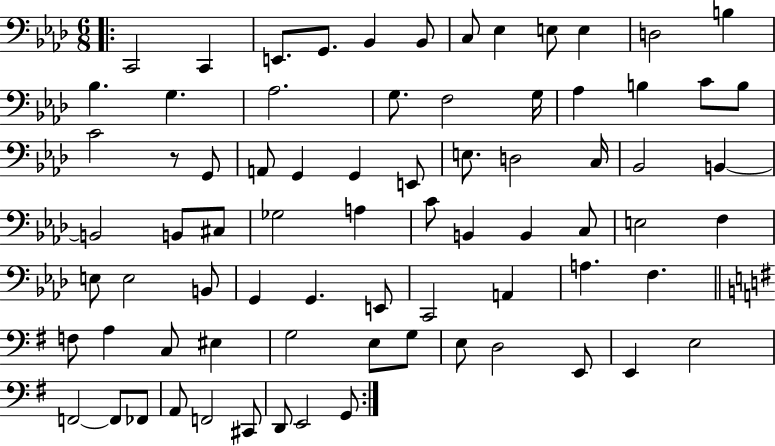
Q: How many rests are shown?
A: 1